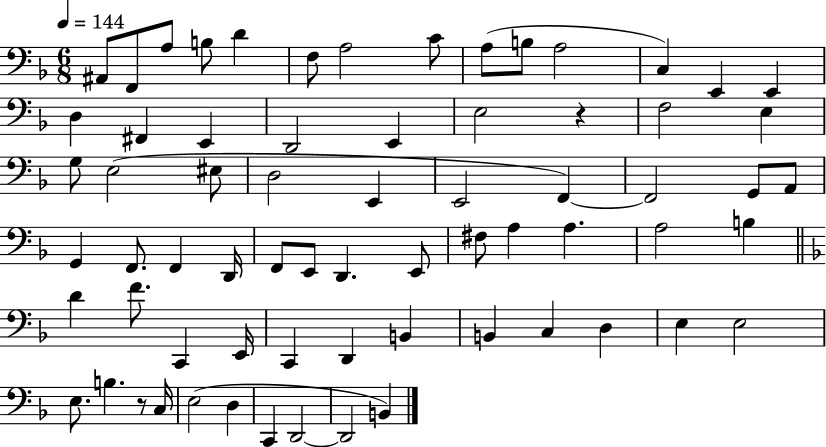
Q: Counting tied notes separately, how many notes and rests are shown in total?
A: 68